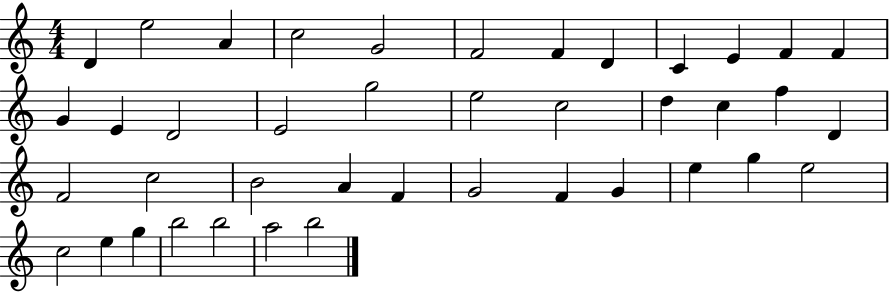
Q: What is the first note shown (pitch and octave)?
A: D4